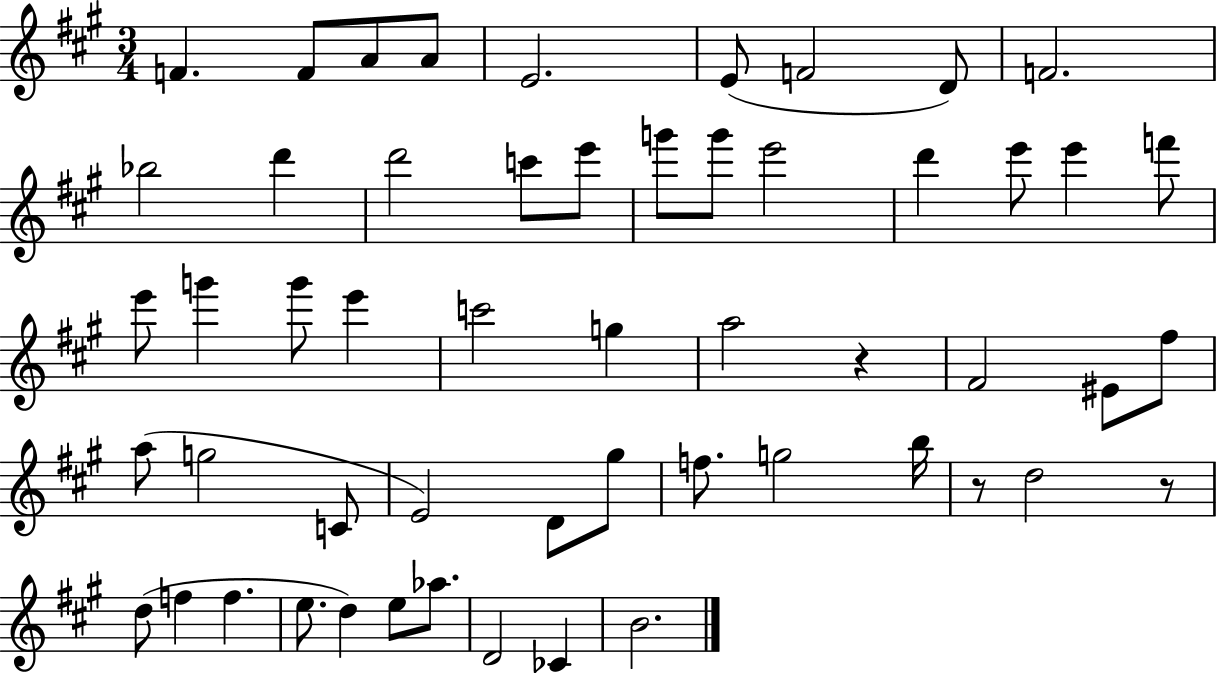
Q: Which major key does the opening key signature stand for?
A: A major